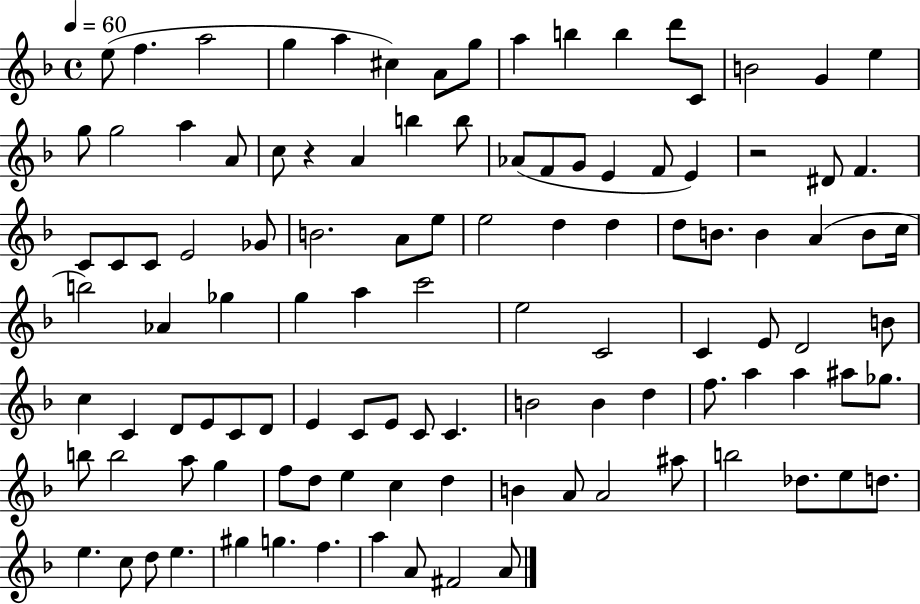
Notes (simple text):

E5/e F5/q. A5/h G5/q A5/q C#5/q A4/e G5/e A5/q B5/q B5/q D6/e C4/e B4/h G4/q E5/q G5/e G5/h A5/q A4/e C5/e R/q A4/q B5/q B5/e Ab4/e F4/e G4/e E4/q F4/e E4/q R/h D#4/e F4/q. C4/e C4/e C4/e E4/h Gb4/e B4/h. A4/e E5/e E5/h D5/q D5/q D5/e B4/e. B4/q A4/q B4/e C5/s B5/h Ab4/q Gb5/q G5/q A5/q C6/h E5/h C4/h C4/q E4/e D4/h B4/e C5/q C4/q D4/e E4/e C4/e D4/e E4/q C4/e E4/e C4/e C4/q. B4/h B4/q D5/q F5/e. A5/q A5/q A#5/e Gb5/e. B5/e B5/h A5/e G5/q F5/e D5/e E5/q C5/q D5/q B4/q A4/e A4/h A#5/e B5/h Db5/e. E5/e D5/e. E5/q. C5/e D5/e E5/q. G#5/q G5/q. F5/q. A5/q A4/e F#4/h A4/e